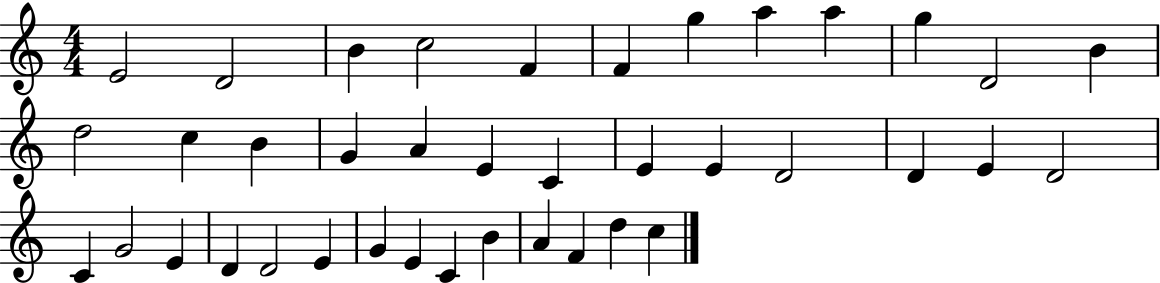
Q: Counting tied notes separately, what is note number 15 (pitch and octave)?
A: B4